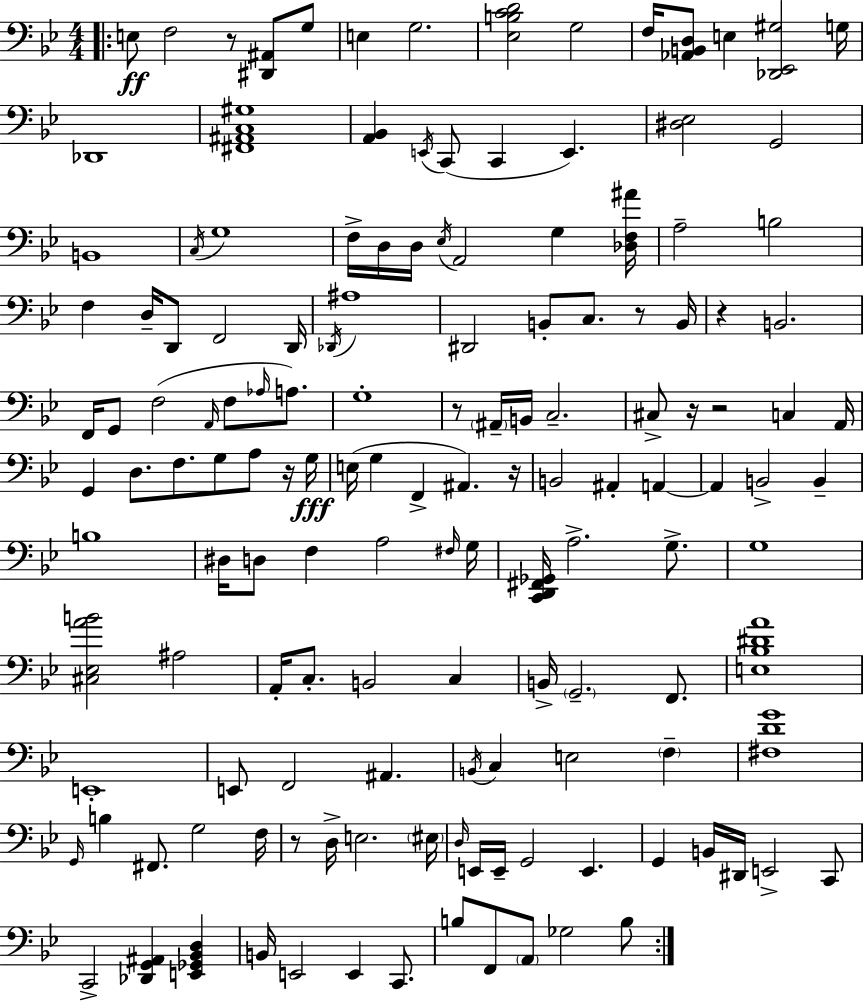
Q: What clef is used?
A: bass